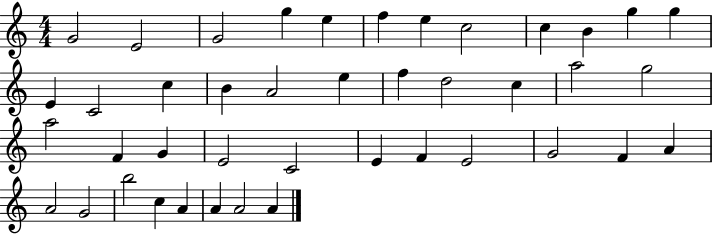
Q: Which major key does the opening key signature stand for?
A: C major